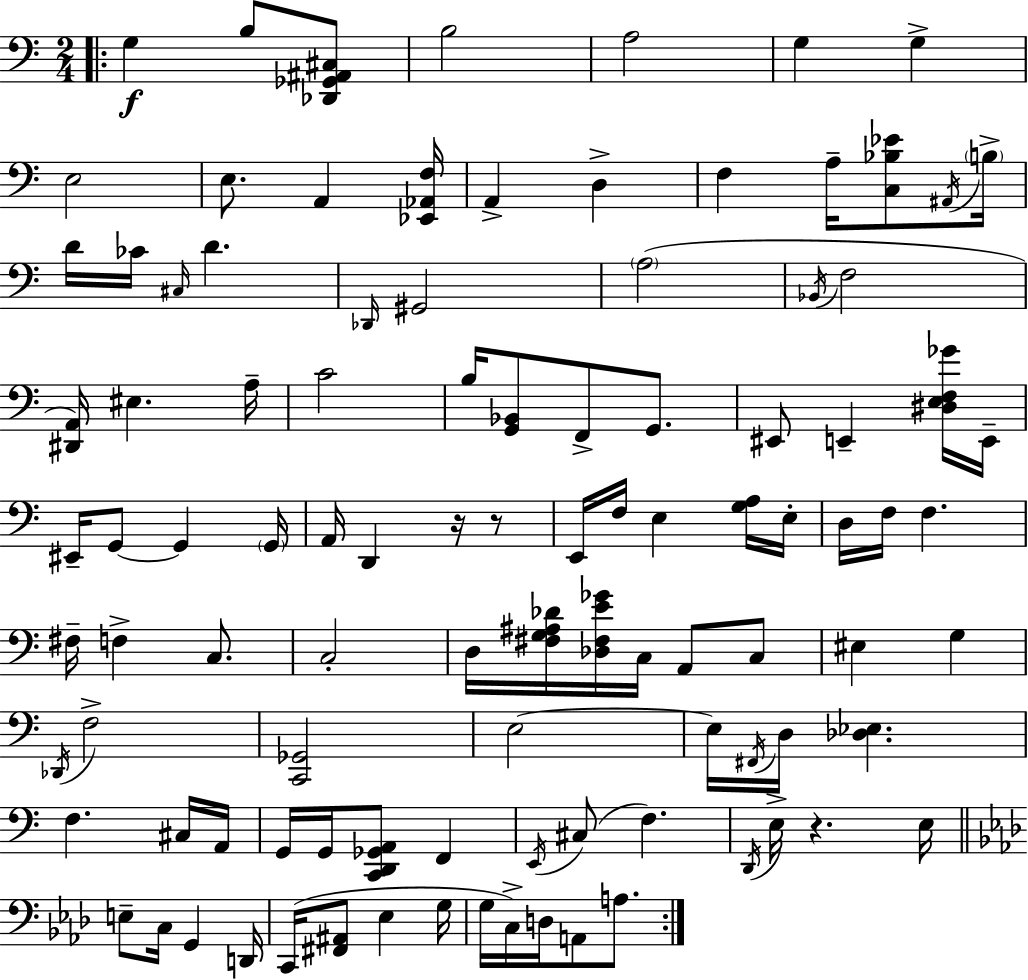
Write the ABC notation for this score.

X:1
T:
M:2/4
L:1/8
K:Am clef=bass
|: !f!G,2 B, [_D,,_G,,^A,,^C,] | B,4 | A,4 | G,2 !accent!G,2 |
E,4 | E,3/2 A,,2 [_E,,_A,,F,]/2 | !accent!A,,2 !accent!D,2 | F,2 !tenuto!A,/2 [C,_B,_E] {/^A,,/2} !accent!=B,/2 |
D/2 _C/2 {^C,/2} D3 | {_D,,/2} ^G,,4 | (A,4 | {/_B,,/2} F,4 |
[^D,,A,,]/2) ^E,3 !tenuto!A,/2 | C4 | B,/2 [G,,_B,,] !accent!F,, G,,3/2 | ^E,, !tenuto!=E,,2 [^D,=E,F,_G]/2 !tenuto!=E,,/2 |
!tenuto!^E,,/2 G,,- G,,2 G,,/2 | A,,/2 D,,2 z/2 z | E,,/2 F,/2 E,2 [G,A,]/2 .E,/2 | D,/2 F,/2 F,3 |
!tenuto!^F,/2 !accent!=F,2 C,3/2 | .C,4 | D,/2 [^F,G,^A,_D]/2 [_D,^F,E_G]/2 C,/2 =A,, C, | ^E,2 G,2 |
{/_D,,/2} !accent!F,4 | [C,,_G,,]4 | E,4- | E,/2 {/^F,,/2} D,/2 [_D,_E,]3 |
F,3 ^C,/2 A,,/2 | G,,/2 G,,/2 [C,,D,,_G,,A,,] F,,2 | {/E,,/2} (^C, F,3) | {/D,,/2} !accent!E,/2 z3 E,/2 ||
K:Fm clef=bass
!tenuto!=E, C,/2 G,,2 =D,,/2 | (C,,/2 [^F,,^A,,] E,2 G,/2 | G,/2 !accent!C,/2) =D,/2 =A,, =A,3/2 :|